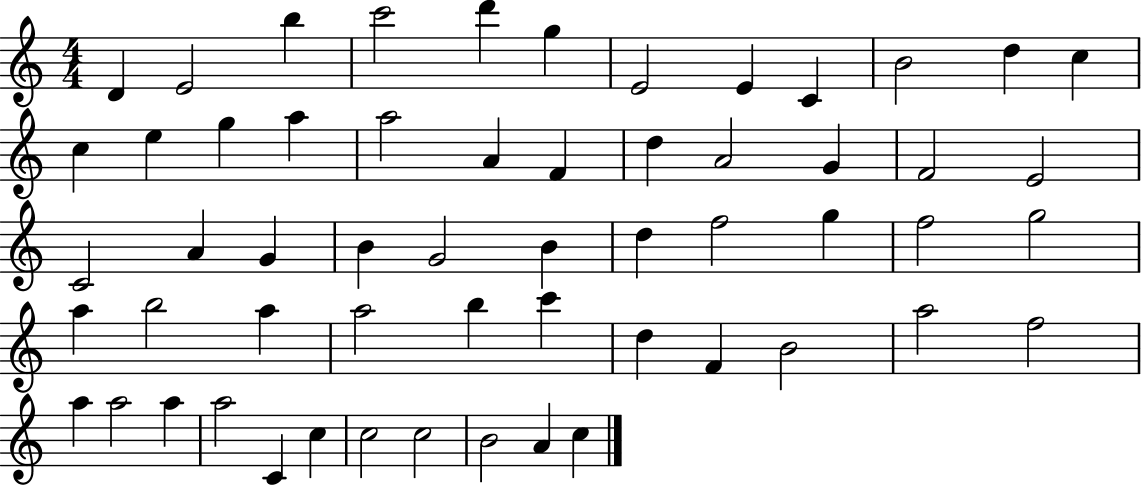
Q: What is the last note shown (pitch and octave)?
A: C5